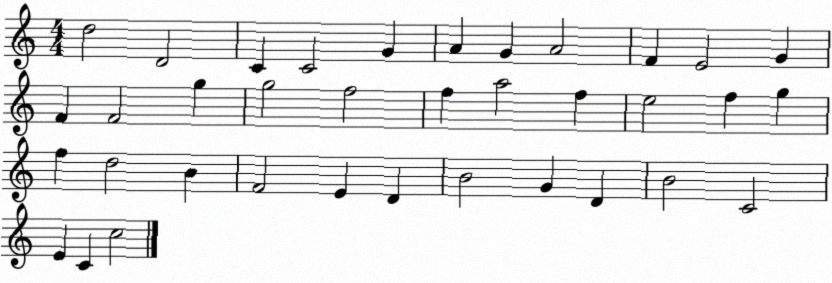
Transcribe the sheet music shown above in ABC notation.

X:1
T:
M:4/4
L:1/8
K:C
d4 D4 | C2 C4 G2 | A2 G2 A4 | F2 E4 G2 |
F2 F4 g2 | g4 f4 | f2 a4 f2 | e4 f2 g2 |
f2 d4 B2 | F4 E2 D2 | B4 G2 D2 | B4 C4 |
E2 C2 c4 |]